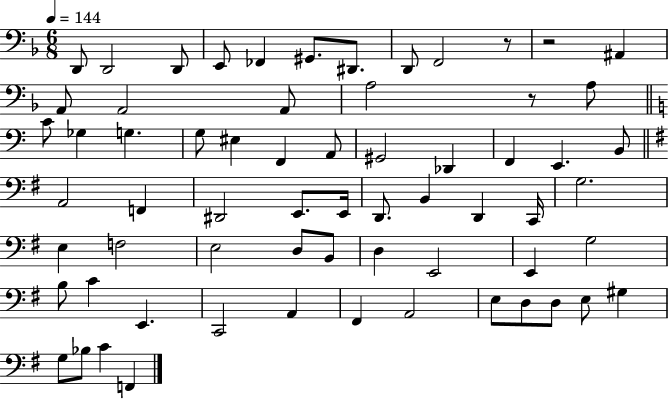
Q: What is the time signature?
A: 6/8